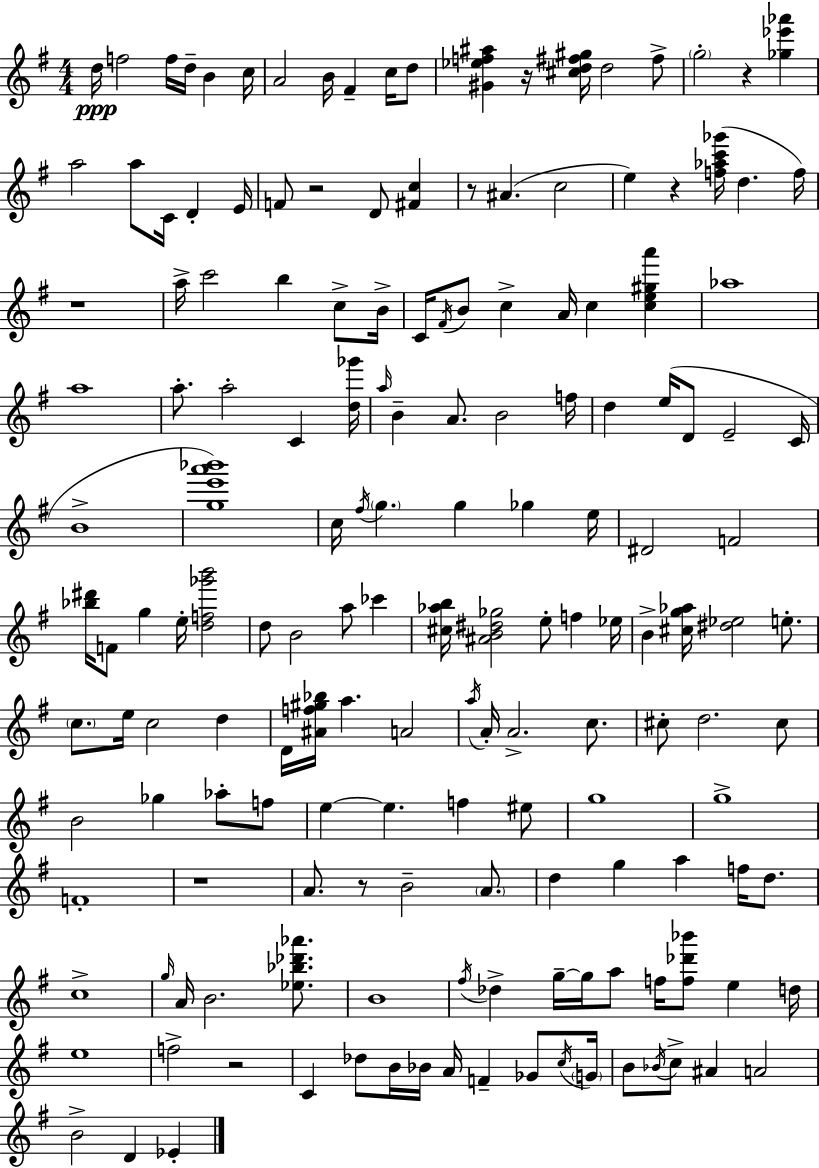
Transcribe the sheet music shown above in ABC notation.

X:1
T:
M:4/4
L:1/8
K:Em
!ppp!d/2 =f4 =f/2 !tenuto!d/2 B2 c/2 | A4 B/2 !tenuto!F2 c/2 d | [^G_e=f^a]2 z/2 [^cd^f^g]/2 d4 !accent!^f | .g4 z2 [_g_e'_a']2 |
a4 a C/2 .D2 E/2 | =F z4 D [^Fc]2 | z (^A3 c4 | e2) z2 ([=f_ac'_g']/2 d3 =f/2) |
z8 | !accent!a/2 c'4 b2 !accent!c !accent!B/2 | C/2 {/F/2} B !accent!c2 A/2 c2 [ce^ga']2 | _a8 |
a8 | .a3/2 .a4 C2 [d_g']/2 | {a/2} !tenuto!B2 A3/2 B4 =f/2 | d2 (e/2 D !tenuto!E4 C/2 |
!accent!B8 | [ge'a'_b']8) | c/2 {/f/2} g3 g2 _g2 e/2 | ^D4 =F4 |
[_b^d']/2 =F g2 .e/2 [=d=f_g'=b']4 | d B4 a _c'2 | [^c_ab]/2 [^AB^d_g]4 .e =f2 _e/2 | !accent!B2 [^cg_a]/2 [^d_e]4 .=e3/2 |
c3/2 e/2 c4 d2 | D/2 [^A=f^g_b]/2 =a3 =A4 | {/a/2} .A/2 !accent!A6 c3/2 | .^c d6 ^c |
B4 _g2 ._a =f | e2- e3 =f2 ^e | g8 | !accent!g8 |
.=F8 | z8 | A3/2 z !tenuto!B4 A3/2 | d2 g2 a2 =f/2 d3/2 |
!accent!c8 | {g/2} A/2 B6 [_e_b_d'_a']3/2 | B8 | {/f/2} !accent!_d2 !tenuto!g/2- g/2 a =f/2 [=f_d'_b'] e2 =d/2 |
e8 | !accent!=f4 z4 | C2 _d B/2 _B/2 A/2 !tenuto!=F2 _G {/c/2} =G/2 | B {/_B/2} !accent!c ^A2 =A4 |
!accent!B4 D2 ._E2 |]